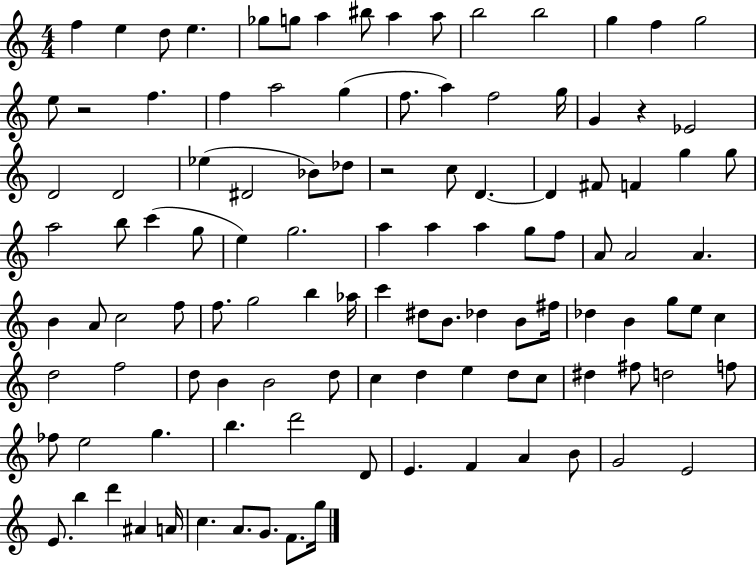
{
  \clef treble
  \numericTimeSignature
  \time 4/4
  \key c \major
  f''4 e''4 d''8 e''4. | ges''8 g''8 a''4 bis''8 a''4 a''8 | b''2 b''2 | g''4 f''4 g''2 | \break e''8 r2 f''4. | f''4 a''2 g''4( | f''8. a''4) f''2 g''16 | g'4 r4 ees'2 | \break d'2 d'2 | ees''4( dis'2 bes'8) des''8 | r2 c''8 d'4.~ | d'4 fis'8 f'4 g''4 g''8 | \break a''2 b''8 c'''4( g''8 | e''4) g''2. | a''4 a''4 a''4 g''8 f''8 | a'8 a'2 a'4. | \break b'4 a'8 c''2 f''8 | f''8. g''2 b''4 aes''16 | c'''4 dis''8 b'8. des''4 b'8 fis''16 | des''4 b'4 g''8 e''8 c''4 | \break d''2 f''2 | d''8 b'4 b'2 d''8 | c''4 d''4 e''4 d''8 c''8 | dis''4 fis''8 d''2 f''8 | \break fes''8 e''2 g''4. | b''4. d'''2 d'8 | e'4. f'4 a'4 b'8 | g'2 e'2 | \break e'8. b''4 d'''4 ais'4 a'16 | c''4. a'8. g'8. f'8. g''16 | \bar "|."
}